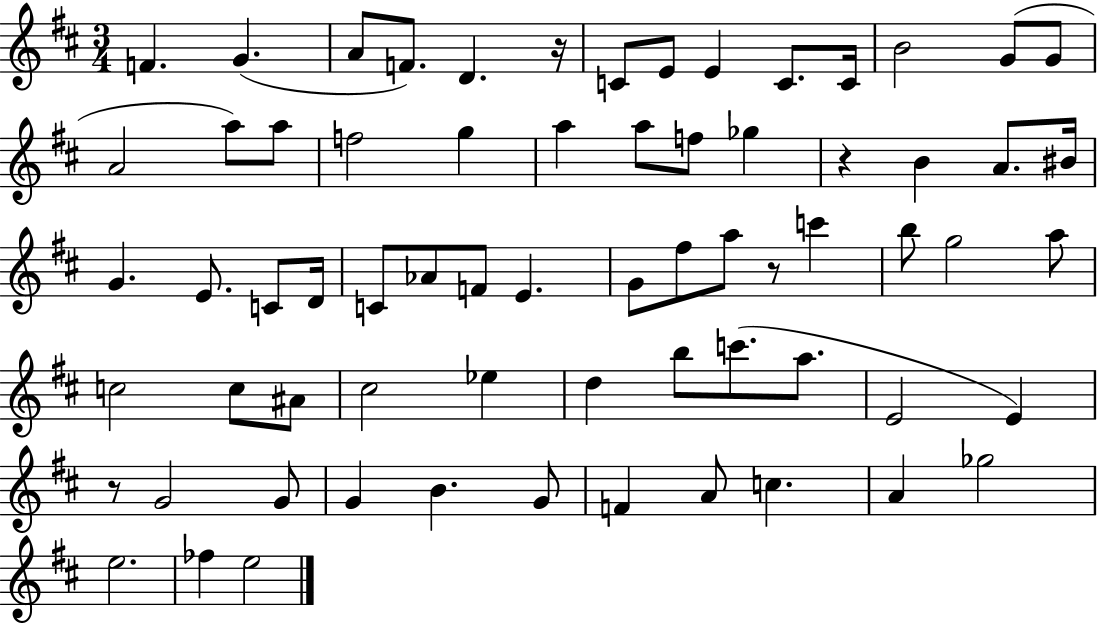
F4/q. G4/q. A4/e F4/e. D4/q. R/s C4/e E4/e E4/q C4/e. C4/s B4/h G4/e G4/e A4/h A5/e A5/e F5/h G5/q A5/q A5/e F5/e Gb5/q R/q B4/q A4/e. B#4/s G4/q. E4/e. C4/e D4/s C4/e Ab4/e F4/e E4/q. G4/e F#5/e A5/e R/e C6/q B5/e G5/h A5/e C5/h C5/e A#4/e C#5/h Eb5/q D5/q B5/e C6/e. A5/e. E4/h E4/q R/e G4/h G4/e G4/q B4/q. G4/e F4/q A4/e C5/q. A4/q Gb5/h E5/h. Fb5/q E5/h